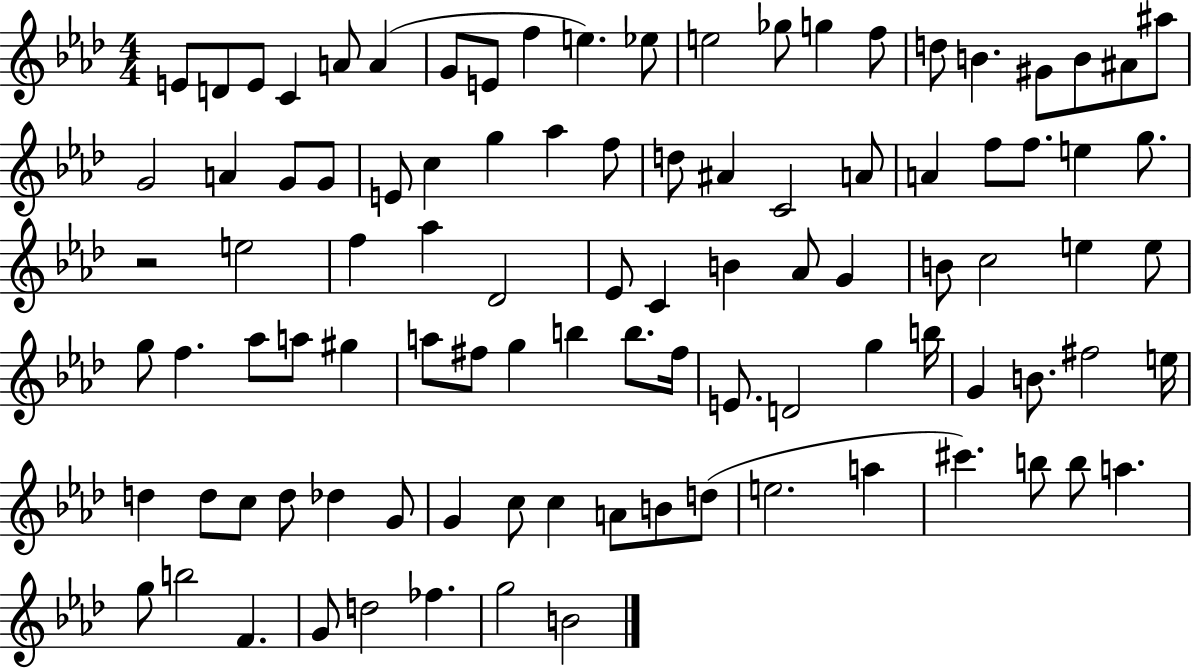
E4/e D4/e E4/e C4/q A4/e A4/q G4/e E4/e F5/q E5/q. Eb5/e E5/h Gb5/e G5/q F5/e D5/e B4/q. G#4/e B4/e A#4/e A#5/e G4/h A4/q G4/e G4/e E4/e C5/q G5/q Ab5/q F5/e D5/e A#4/q C4/h A4/e A4/q F5/e F5/e. E5/q G5/e. R/h E5/h F5/q Ab5/q Db4/h Eb4/e C4/q B4/q Ab4/e G4/q B4/e C5/h E5/q E5/e G5/e F5/q. Ab5/e A5/e G#5/q A5/e F#5/e G5/q B5/q B5/e. F#5/s E4/e. D4/h G5/q B5/s G4/q B4/e. F#5/h E5/s D5/q D5/e C5/e D5/e Db5/q G4/e G4/q C5/e C5/q A4/e B4/e D5/e E5/h. A5/q C#6/q. B5/e B5/e A5/q. G5/e B5/h F4/q. G4/e D5/h Fb5/q. G5/h B4/h